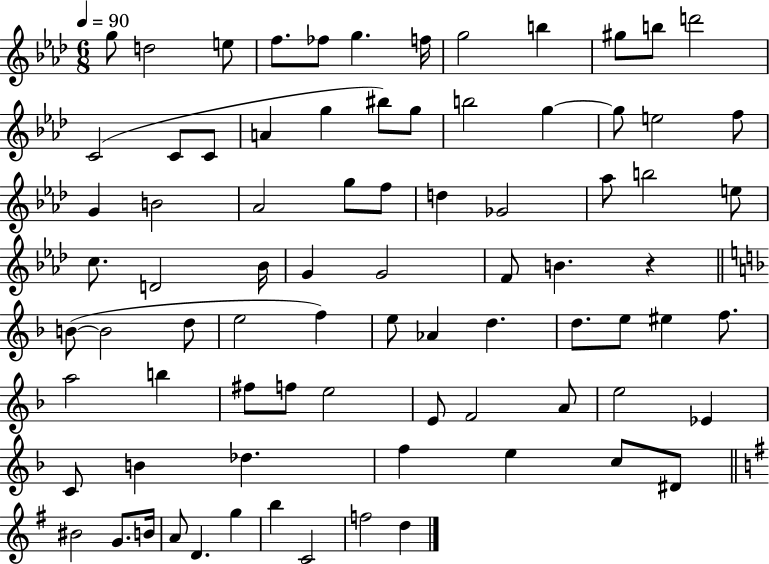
G5/e D5/h E5/e F5/e. Fb5/e G5/q. F5/s G5/h B5/q G#5/e B5/e D6/h C4/h C4/e C4/e A4/q G5/q B#5/e G5/e B5/h G5/q G5/e E5/h F5/e G4/q B4/h Ab4/h G5/e F5/e D5/q Gb4/h Ab5/e B5/h E5/e C5/e. D4/h Bb4/s G4/q G4/h F4/e B4/q. R/q B4/e B4/h D5/e E5/h F5/q E5/e Ab4/q D5/q. D5/e. E5/e E#5/q F5/e. A5/h B5/q F#5/e F5/e E5/h E4/e F4/h A4/e E5/h Eb4/q C4/e B4/q Db5/q. F5/q E5/q C5/e D#4/e B#4/h G4/e. B4/s A4/e D4/q. G5/q B5/q C4/h F5/h D5/q